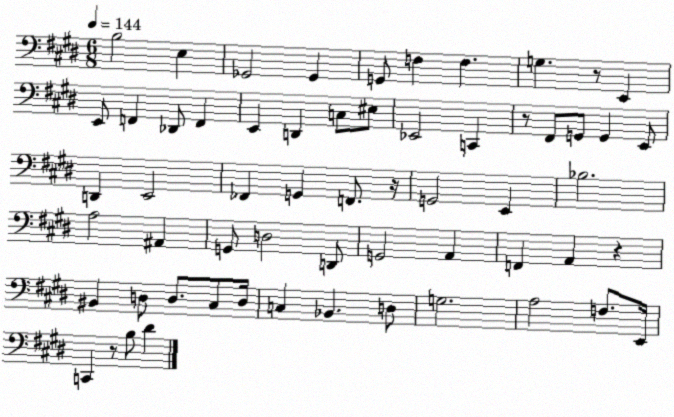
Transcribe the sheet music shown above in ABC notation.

X:1
T:
M:6/8
L:1/8
Q:1/4=144
K:E clef=bass
B,4 E,2 | _G,,4 _G,,2 | =G,, =F,2 =F,3 | =G,3 z E,,2 |
E,, =F,,2 _D,, =F,,2 | E,,2 =D,,2 =C, ^E, | _E,,4 =C,,2 | z F,, =G,, =G,,2 E,, |
=D,,2 E,,4 | _F,,2 =G,,2 =F,,3/2 z/2 | =G,,4 E,,2 | _B,6 |
A,4 ^A,,2 | =G,, =D,4 =D,, | =G,,4 A,,2 | =F,,2 A,,2 z2 |
^B,,2 =D, =D,3/2 C, =D,/2 | =C,2 _B,,3 =D, | =G,6 | A,4 =F,3/2 E,,/2 |
=C,,2 z B, D2 |]